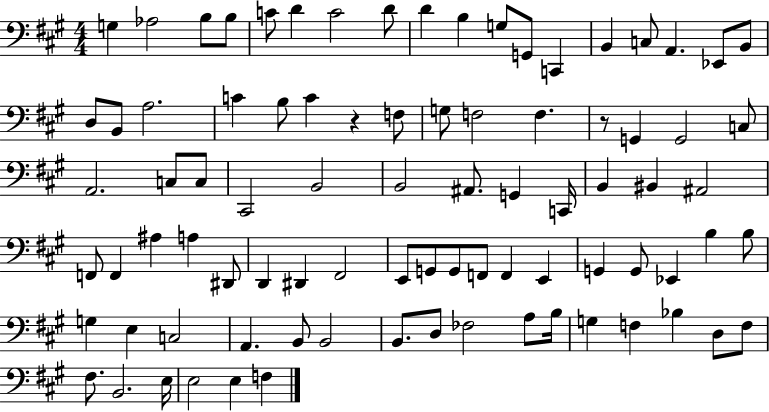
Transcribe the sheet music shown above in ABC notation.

X:1
T:
M:4/4
L:1/8
K:A clef=bass
=G,2 _A,4 B, B, | =C D2 =C4 D | D2 B,2 =G, =G,, =C,,2 | B,,2 =C, A,,3 _E,, B,, |
D, B,, A,6 | =C2 B, =C2 z2 =F, | =G, =F,4 =F,3 | z =G,,2 =G,,4 =C, |
A,,6 =C, =C, | C,,4 B,,4 | B,,4 ^A,,3/2 =G,,2 =C,,/2 | B,,2 ^B,,2 ^A,,4 |
=F,, =F,,2 ^A,2 =A,2 ^D,, | D,,2 ^D,,2 F,,4 | E,, =G,, =G,, =F,, =F,,2 E,,2 | =G,,2 =G,, _E,,2 B,2 B, |
=G,2 E,2 =C,4 | A,,3 B,, B,,4 | B,,3/2 D, _F,4 A, B,/2 | =G,2 =F,2 _B,2 D, =F, |
F,3/2 B,,6 E,/2 | E,4 E,2 =F,2 |]